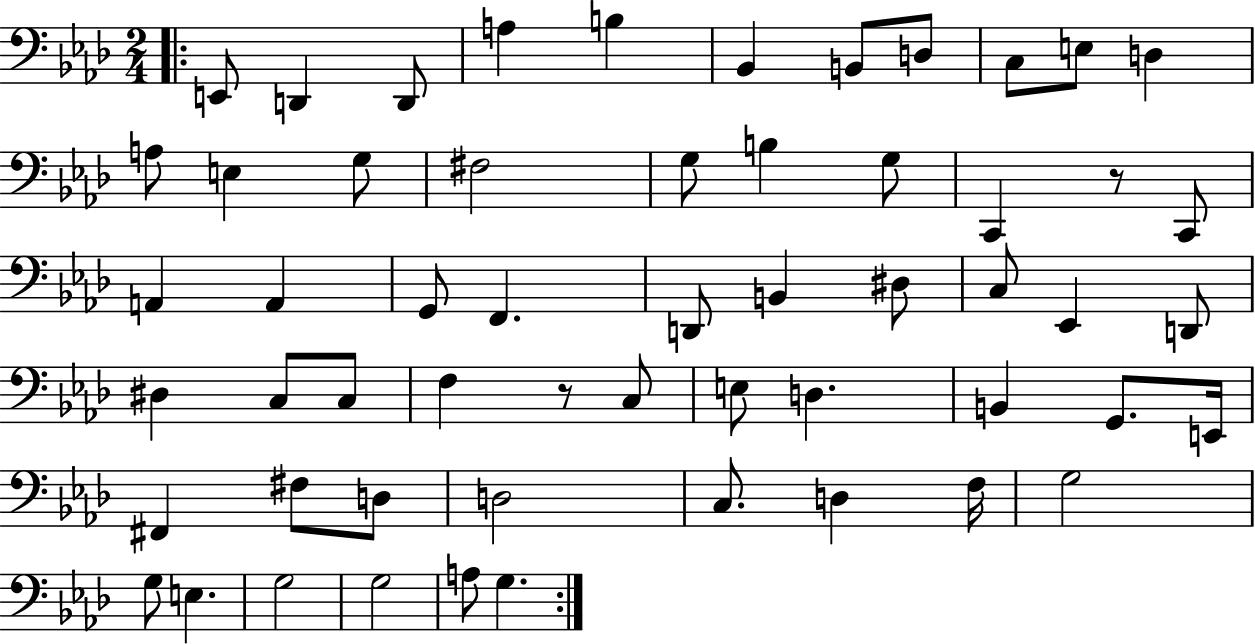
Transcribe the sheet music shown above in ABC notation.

X:1
T:
M:2/4
L:1/8
K:Ab clef=bass
|: =E,, =D,,2 =D,, | =A,2 =B,2 | B,,2 =B,, =D, | C, =E, =D,2 |
=A, =E,2 G, | ^F,4 | G, =B,2 G, | C,,2 z C,, |
=A,,2 =A,,2 | G,, F,,3 | =D,, =B,,2 ^D, | C, E,,2 =D,, |
^D,2 C, C, | F,2 z C, | =E, =D,3 | =B,,2 G,,3/2 =E,,/2 |
^F,,2 ^F, =D, | =D,4 | C,3/2 =D,2 F,/2 | G,4 |
G, =E,3 | G,4 | G,4 | =A, G,3 :|